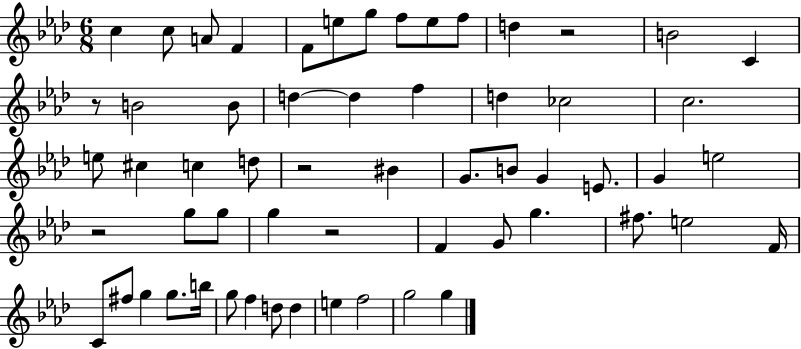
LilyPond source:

{
  \clef treble
  \numericTimeSignature
  \time 6/8
  \key aes \major
  c''4 c''8 a'8 f'4 | f'8 e''8 g''8 f''8 e''8 f''8 | d''4 r2 | b'2 c'4 | \break r8 b'2 b'8 | d''4~ d''4 f''4 | d''4 ces''2 | c''2. | \break e''8 cis''4 c''4 d''8 | r2 bis'4 | g'8. b'8 g'4 e'8. | g'4 e''2 | \break r2 g''8 g''8 | g''4 r2 | f'4 g'8 g''4. | fis''8. e''2 f'16 | \break c'8 fis''8 g''4 g''8. b''16 | g''8 f''4 d''8 d''4 | e''4 f''2 | g''2 g''4 | \break \bar "|."
}